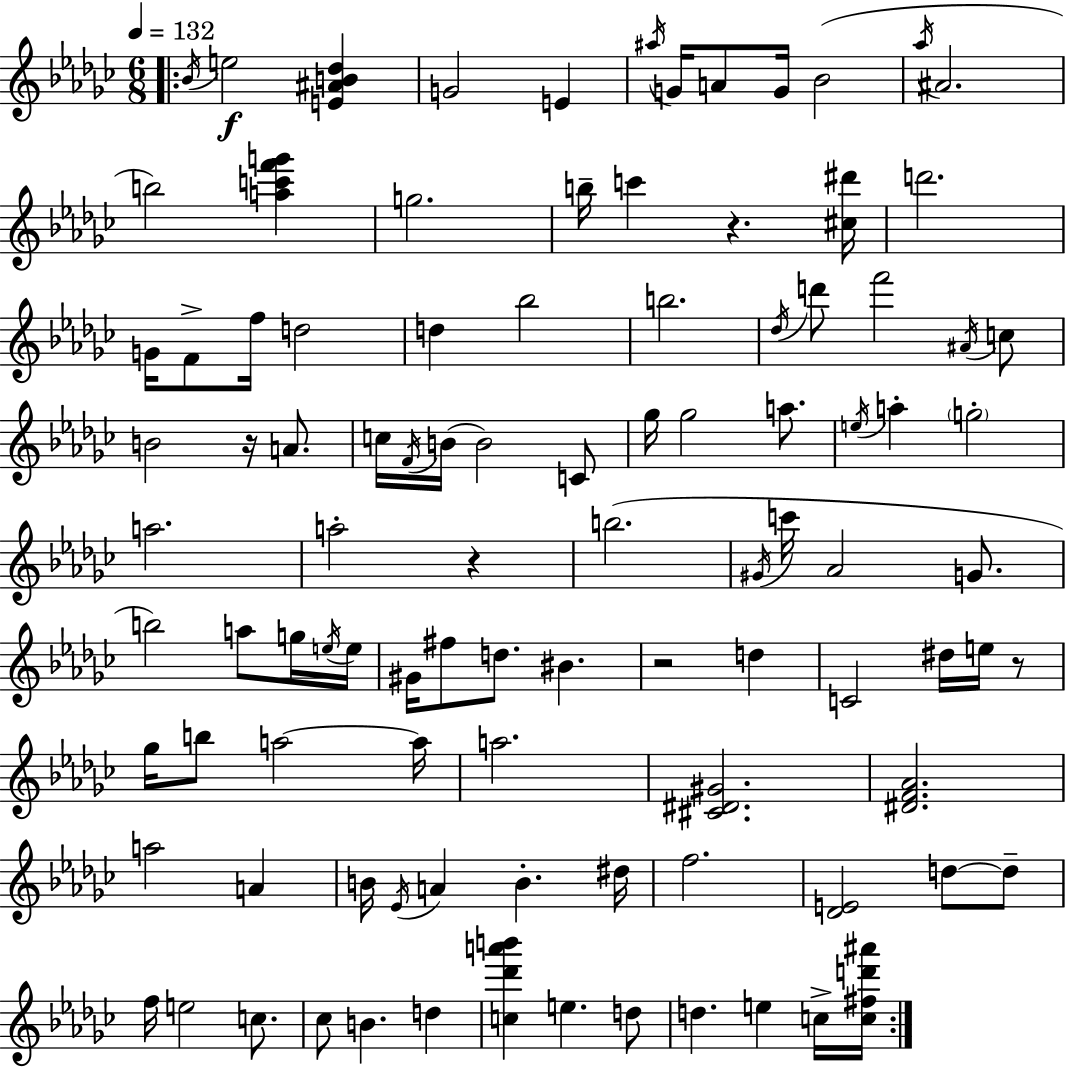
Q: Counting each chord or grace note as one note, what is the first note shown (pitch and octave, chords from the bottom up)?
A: Bb4